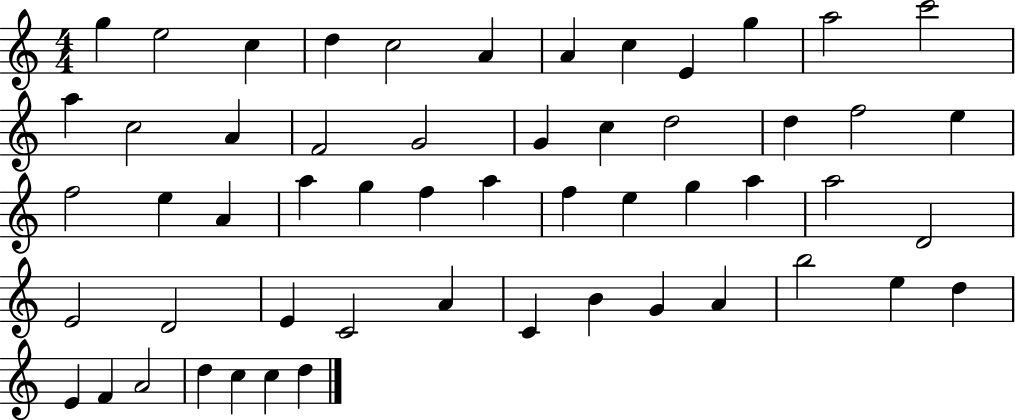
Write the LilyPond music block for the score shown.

{
  \clef treble
  \numericTimeSignature
  \time 4/4
  \key c \major
  g''4 e''2 c''4 | d''4 c''2 a'4 | a'4 c''4 e'4 g''4 | a''2 c'''2 | \break a''4 c''2 a'4 | f'2 g'2 | g'4 c''4 d''2 | d''4 f''2 e''4 | \break f''2 e''4 a'4 | a''4 g''4 f''4 a''4 | f''4 e''4 g''4 a''4 | a''2 d'2 | \break e'2 d'2 | e'4 c'2 a'4 | c'4 b'4 g'4 a'4 | b''2 e''4 d''4 | \break e'4 f'4 a'2 | d''4 c''4 c''4 d''4 | \bar "|."
}